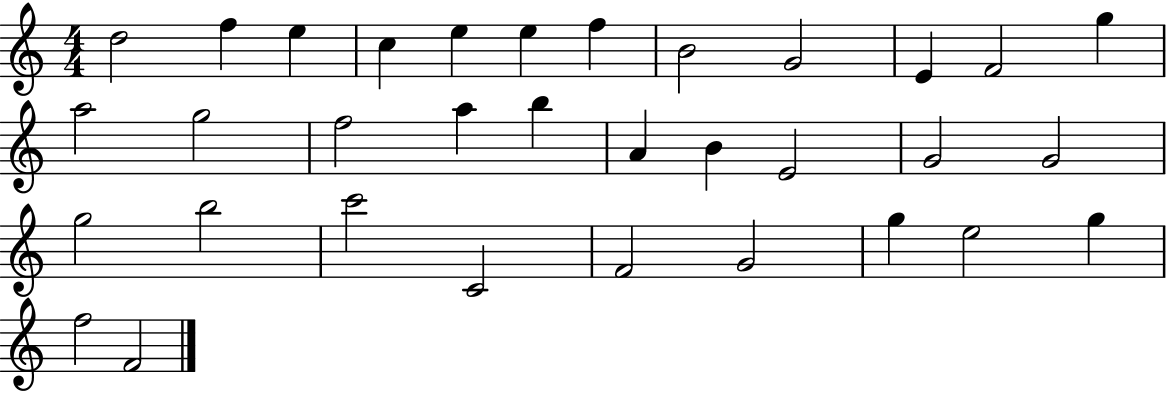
{
  \clef treble
  \numericTimeSignature
  \time 4/4
  \key c \major
  d''2 f''4 e''4 | c''4 e''4 e''4 f''4 | b'2 g'2 | e'4 f'2 g''4 | \break a''2 g''2 | f''2 a''4 b''4 | a'4 b'4 e'2 | g'2 g'2 | \break g''2 b''2 | c'''2 c'2 | f'2 g'2 | g''4 e''2 g''4 | \break f''2 f'2 | \bar "|."
}